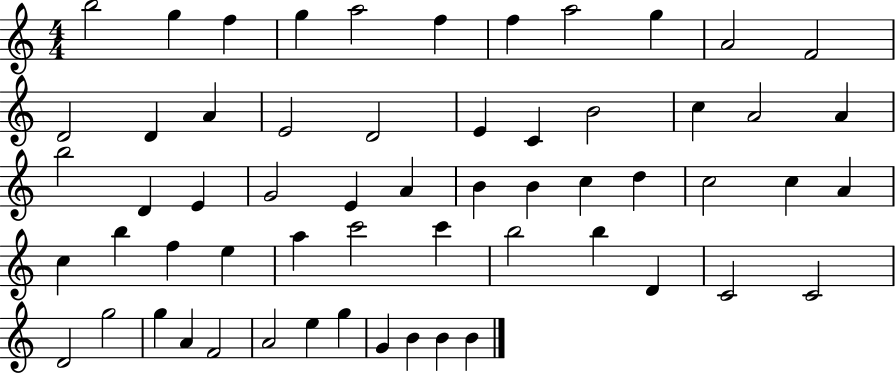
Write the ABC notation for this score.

X:1
T:
M:4/4
L:1/8
K:C
b4 g2 f2 | g2 a4 f2 | f2 a4 g2 | A4 F4 |
D4 D2 A2 | E4 D4 | E2 C2 B4 | c2 A4 A2 |
b4 D2 E2 | G4 E2 A2 | B2 B2 c2 d2 | c4 c2 A2 |
c2 b2 f2 e2 | a2 c'4 c'2 | b4 b2 D2 | C4 C4 |
D4 g4 | g2 A2 F4 | A4 e2 g2 | G2 B2 B2 B2 |]